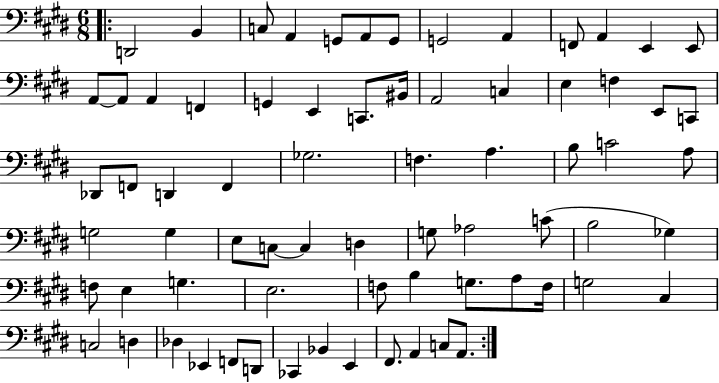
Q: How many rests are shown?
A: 0